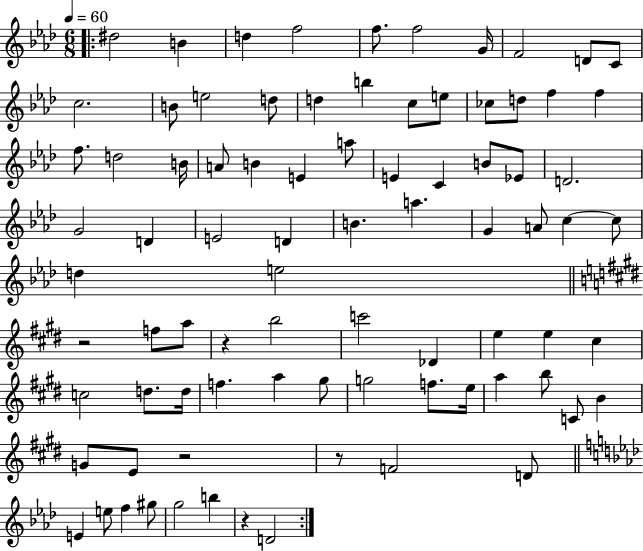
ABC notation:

X:1
T:
M:6/8
L:1/8
Q:1/4=60
K:Ab
|: ^d4 =B2 | =d2 f4 | f3/2 f4 G/2 | F4 =D C |
c6 | =B =e4 =d | =d2 =b2 c =e | _c =d f2 f2 |
f3/2 =d4 =B/2 | =A =B2 =E2 =a | =E2 C2 =B _E | =D6 |
G4 =D2 | =E4 =D2 | =B3 =a3 | G2 =A c2- c |
=d2 =e4 ||
K:E
z4 =f a | z2 b4 | =c'4 _D2 | e2 e2 c2 |
=c4 =d3/2 =d/2 | =f3 a2 g | =g4 =f3/2 e/2 | a2 b =C B2 |
=G E z4 | z =F4 =D ||
K:Ab
=E2 =e f2 ^g | g4 =b2 | z2 =D4 :|